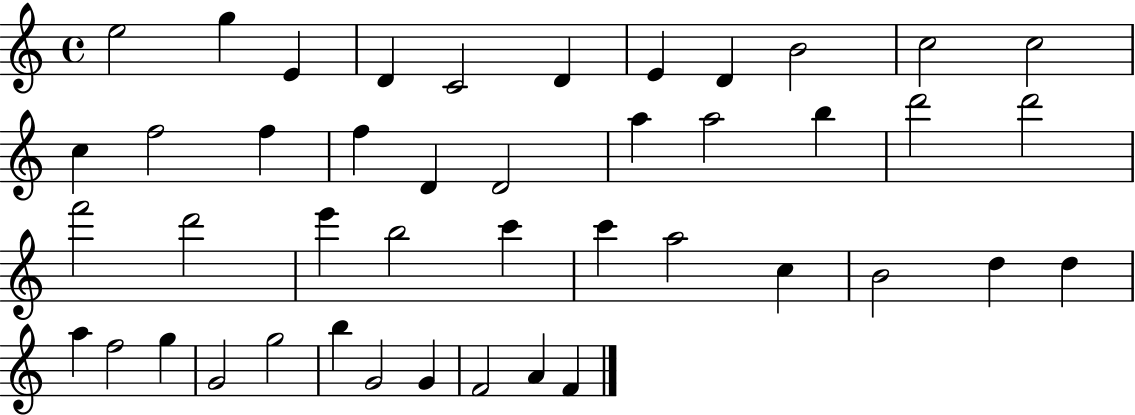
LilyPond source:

{
  \clef treble
  \time 4/4
  \defaultTimeSignature
  \key c \major
  e''2 g''4 e'4 | d'4 c'2 d'4 | e'4 d'4 b'2 | c''2 c''2 | \break c''4 f''2 f''4 | f''4 d'4 d'2 | a''4 a''2 b''4 | d'''2 d'''2 | \break f'''2 d'''2 | e'''4 b''2 c'''4 | c'''4 a''2 c''4 | b'2 d''4 d''4 | \break a''4 f''2 g''4 | g'2 g''2 | b''4 g'2 g'4 | f'2 a'4 f'4 | \break \bar "|."
}